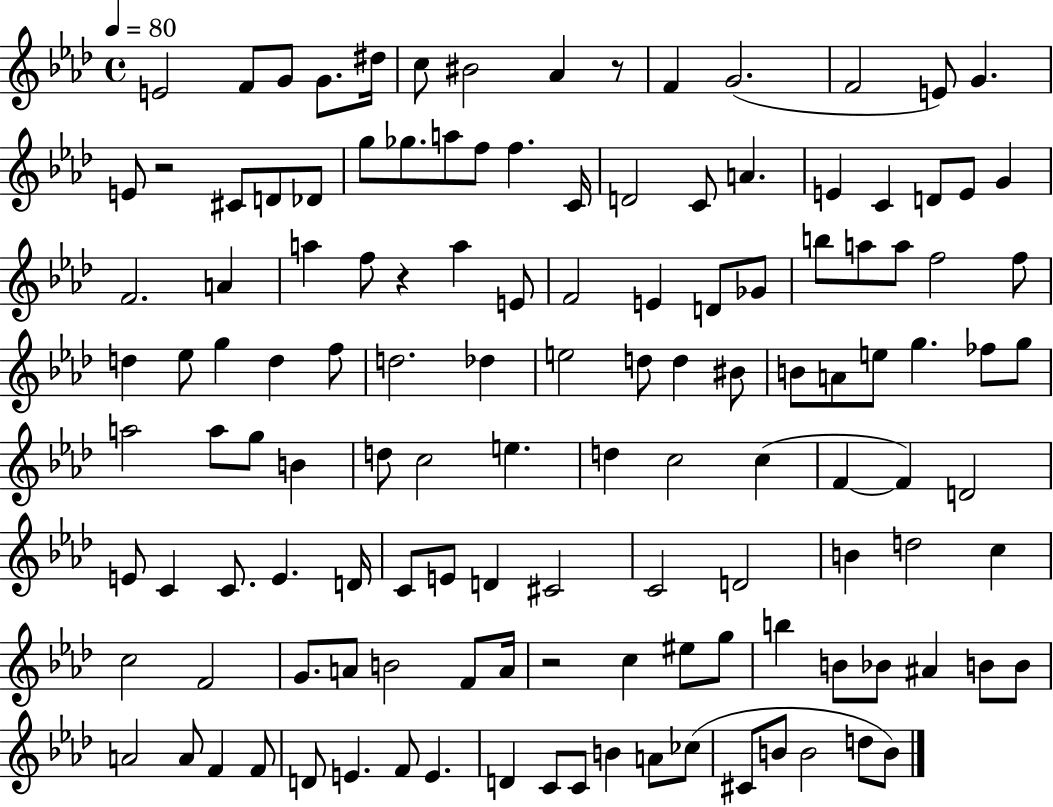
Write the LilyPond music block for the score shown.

{
  \clef treble
  \time 4/4
  \defaultTimeSignature
  \key aes \major
  \tempo 4 = 80
  e'2 f'8 g'8 g'8. dis''16 | c''8 bis'2 aes'4 r8 | f'4 g'2.( | f'2 e'8) g'4. | \break e'8 r2 cis'8 d'8 des'8 | g''8 ges''8. a''8 f''8 f''4. c'16 | d'2 c'8 a'4. | e'4 c'4 d'8 e'8 g'4 | \break f'2. a'4 | a''4 f''8 r4 a''4 e'8 | f'2 e'4 d'8 ges'8 | b''8 a''8 a''8 f''2 f''8 | \break d''4 ees''8 g''4 d''4 f''8 | d''2. des''4 | e''2 d''8 d''4 bis'8 | b'8 a'8 e''8 g''4. fes''8 g''8 | \break a''2 a''8 g''8 b'4 | d''8 c''2 e''4. | d''4 c''2 c''4( | f'4~ f'4) d'2 | \break e'8 c'4 c'8. e'4. d'16 | c'8 e'8 d'4 cis'2 | c'2 d'2 | b'4 d''2 c''4 | \break c''2 f'2 | g'8. a'8 b'2 f'8 a'16 | r2 c''4 eis''8 g''8 | b''4 b'8 bes'8 ais'4 b'8 b'8 | \break a'2 a'8 f'4 f'8 | d'8 e'4. f'8 e'4. | d'4 c'8 c'8 b'4 a'8 ces''8( | cis'8 b'8 b'2 d''8 b'8) | \break \bar "|."
}